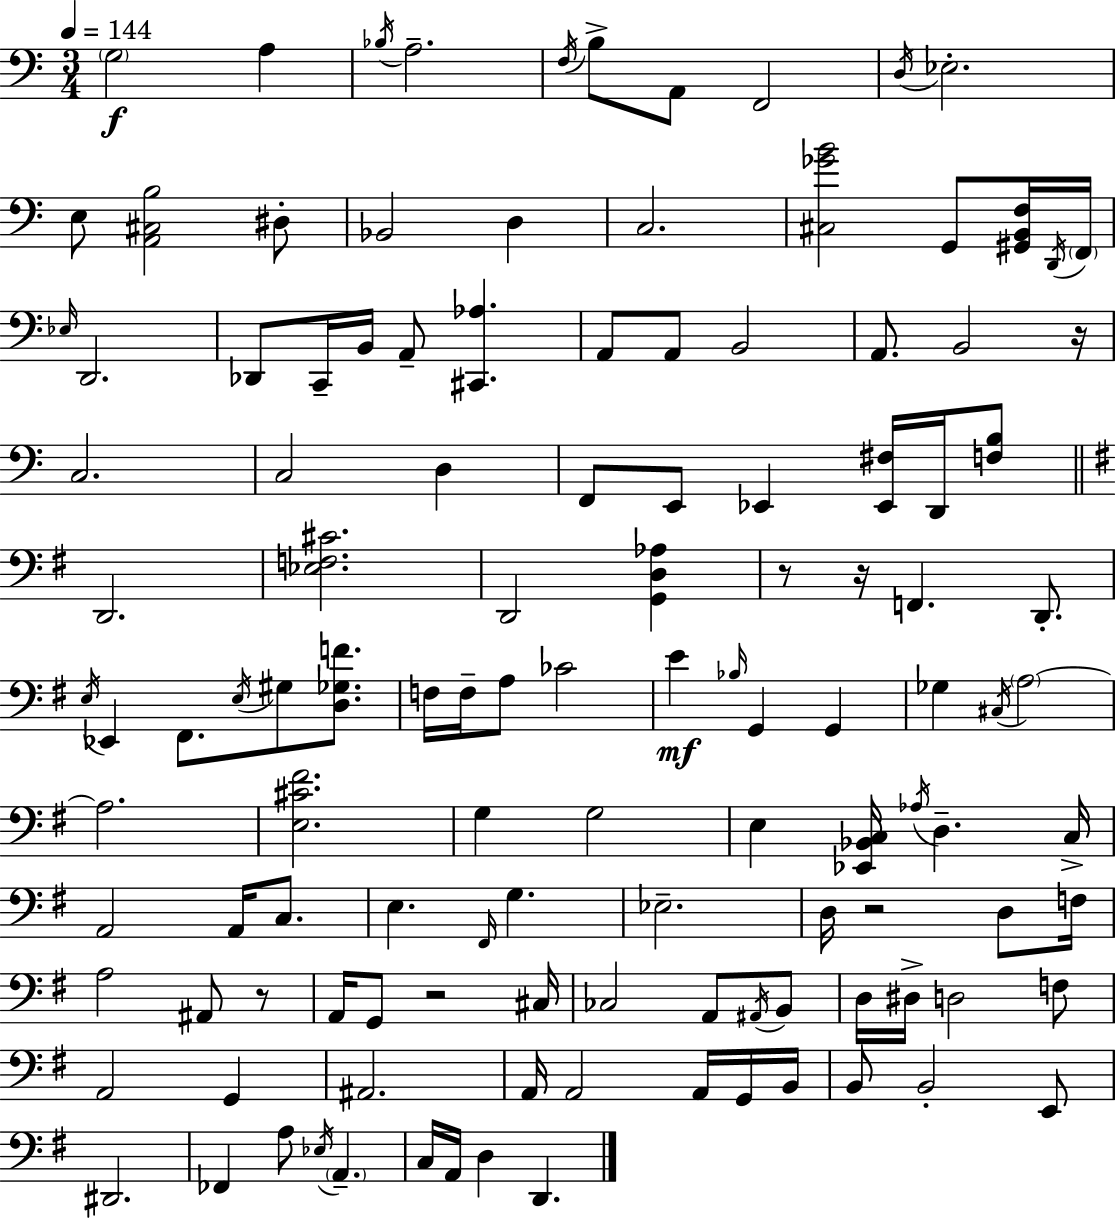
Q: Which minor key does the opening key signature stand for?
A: A minor